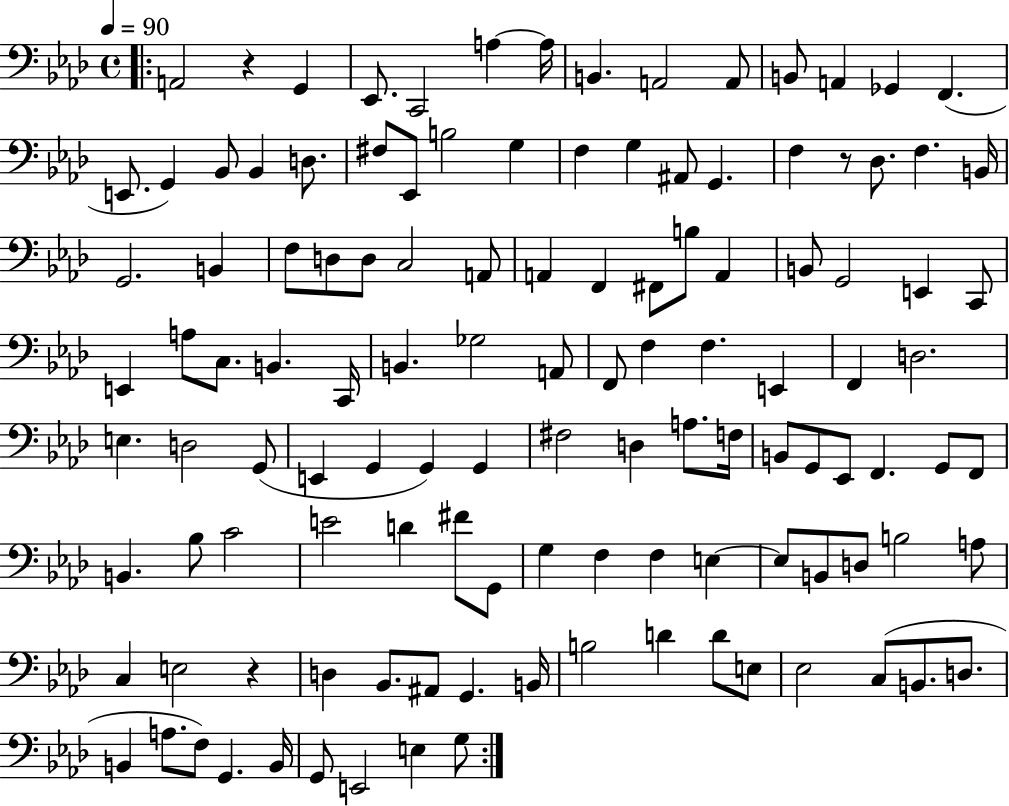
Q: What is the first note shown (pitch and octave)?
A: A2